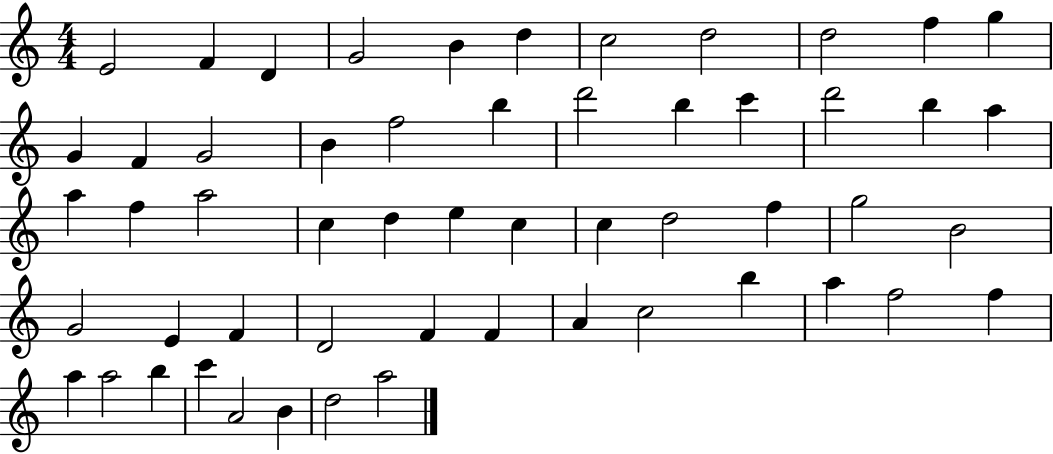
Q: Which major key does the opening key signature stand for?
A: C major